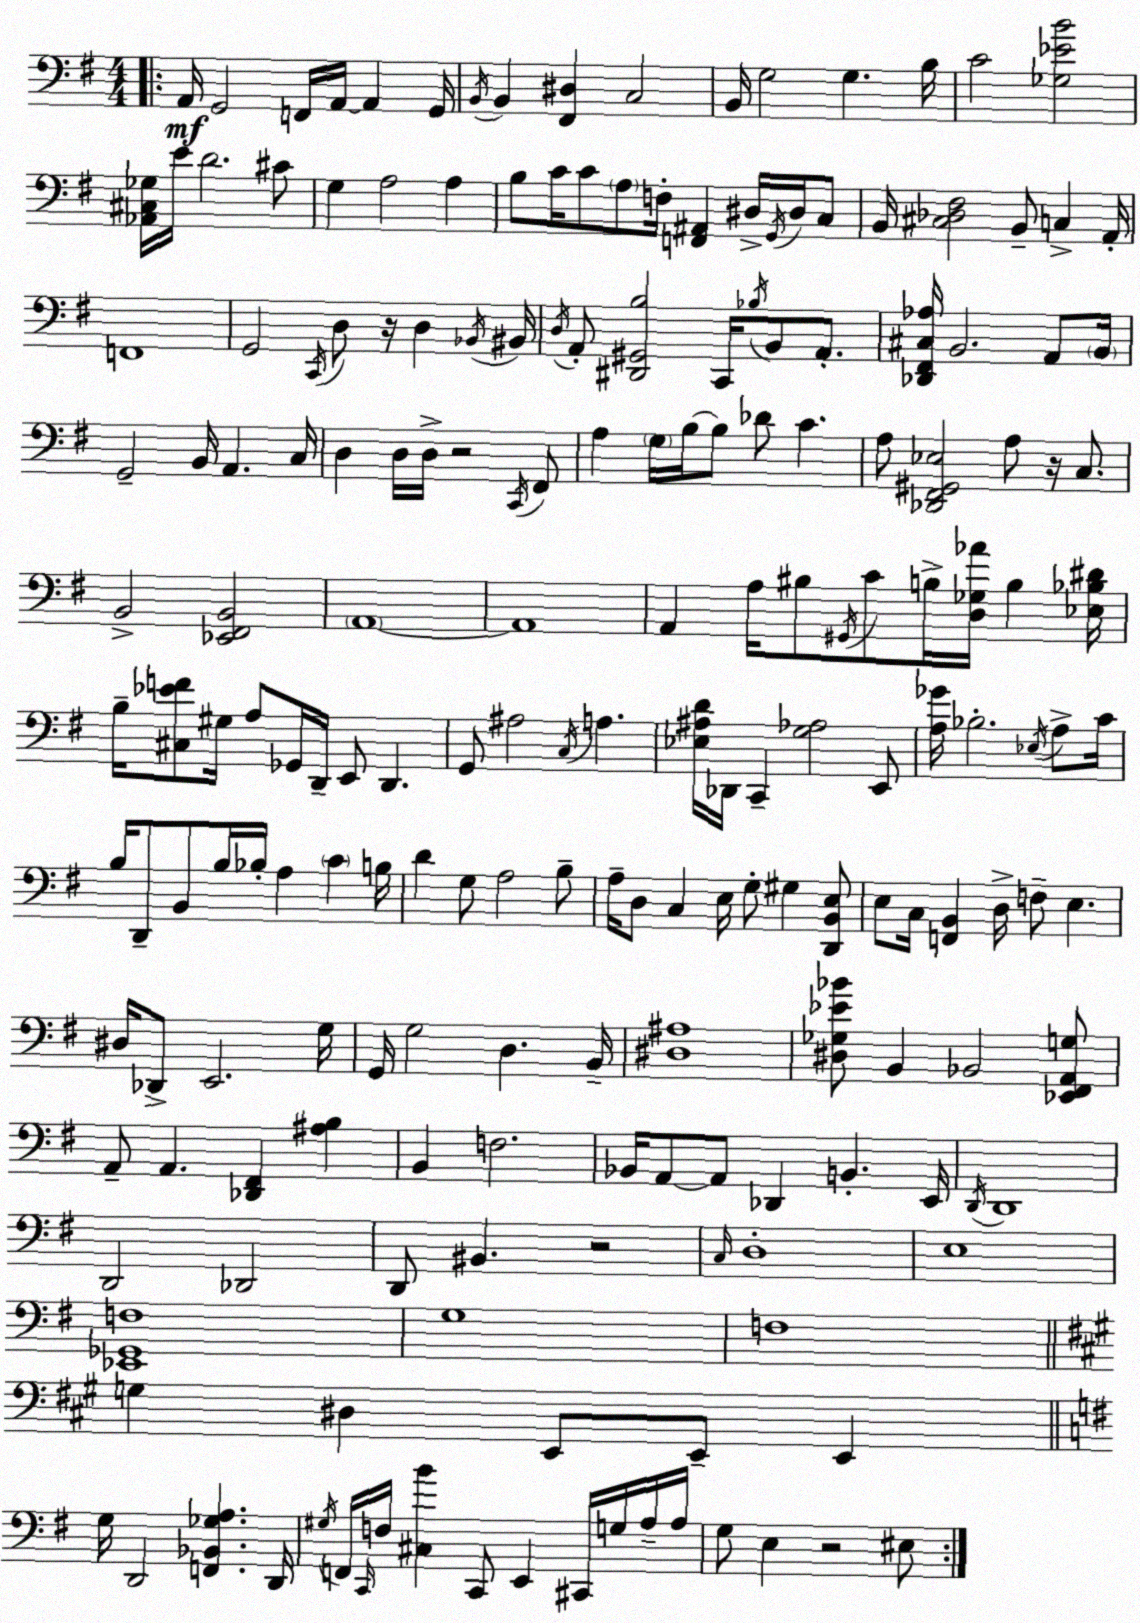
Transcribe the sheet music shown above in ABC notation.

X:1
T:
M:4/4
L:1/8
K:G clef=bass
|: !mf!A,,/2 G,,4 =F,,/2 A,,/2- A,,2 G,,/2 | {/B,,/2} B,,2 [F,,^D,]2 C,4 | B,,/2 G,4 G,3 B,/2 | C4 [_G,_EB]4 |
[_A,,^C,_G,]/2 E/2 D6 ^C | G,2 A,4 A,2 | B, C/2 C A, .=F,/2 [=F,,^A,,]2 !accent!^D,/2 {/G,,/2} ^D,/2 C, | B,,/2 [^C,_D,F,]4 !tenuto!B,, !accent!=C,2 .A,,/2 |
=F,,8 | G,,4 {/C,,/2} D, z/2 D,2 {/_B,,/2} ^B,,/2 | {/D,/2} .A,, [^D,,^G,,B,]4 C,,/2 {/_B,/2} =B,, .A,,3/2 | [_D,,F,,^C,_A,]/2 B,,6 =A,, B,,/2 |
!tenuto!G,,4 B,,/2 A,,3 C,/2 | D,2 D,/2 !accent!D,/2 z4 {/C,,/2} F,, | A,2 G,/2 B,/2- B, _D C3 | A, [_D,,F,,^G,,_E,]4 A, z/2 C,3/2 |
!accent!B,,4 [_E,,F,,B,,]4 | A,,8- | A,,8 | A,,2 A,/2 ^B, {/^G,,/2} C !accent!=B,/2 [D,_G,_A]/2 =B,2 [_E,_B,^D]/2 |
!tenuto!B,/2 [^C,_E=F] ^G,/2 A, _G,,/2 !tenuto!D,,/2 =E,, D,,3 | G,, ^A,4 {/C,/2} =A,3 | [_E,^A,D]/2 _D,,/2 !tenuto!C,,2 [G,_A,]4 =E,, | [A,_G]/2 ._B,6 {/_E,/2} !accent!A, C/2 |
B,/2 !tenuto!D,, B,, B,/2 ._B,/2 A,2 C2 =B,/2 | D2 G, A,4 !tenuto!B, | !tenuto!A,/2 D, C,2 E,/2 .G, ^G,2 [D,,B,,E,] | E, C,/2 [=F,,B,,]2 !accent!D,/2 !tenuto!=F, E,3 |
^D,/2 !accent!_D,, E,,6 G,/2 | G,,/2 G,4 D,3 !tenuto!B,,/2 | [^D,^A,]8 | [^D,_G,_E_B] =B,,2 _B,,4 [_E,,F,,A,,=G,] |
!tenuto!A,, A,,3 [_D,,F,,]2 [^A,B,]2 | B,,2 =F,6 | _B,,/2 A,,- A,, _D,,2 .=B,,3 E,,/2 | {/D,,/2} D,,8 |
D,,4 _D,,4 | D,, ^B,,3 z4 | {C,/2} .D,8 | E,8 |
[_E,,_G,,=F,]8 | G,8 | =F,8 ||
K:A clef=bass
=G,2 ^D,2 E,, !tenuto!E,, E,,2 ||
K:Em clef=bass
G,/2 D,,4 [=F,,_B,,_G,A,]3 D,,/2 | {/^G,/2} =F,,/2 {C,,/2} =F,/2 [^C,B]2 =C,, E,,2 ^C,,/2 =G,/2 !tenuto!A,/2 A,/2 | G, E,2 z4 ^E, :|